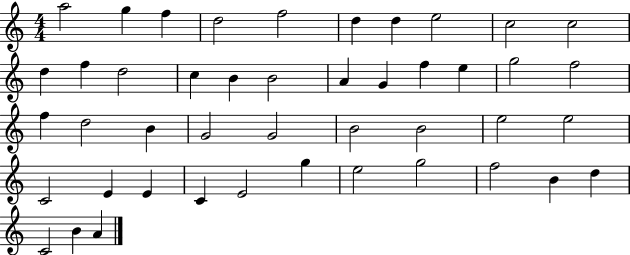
A5/h G5/q F5/q D5/h F5/h D5/q D5/q E5/h C5/h C5/h D5/q F5/q D5/h C5/q B4/q B4/h A4/q G4/q F5/q E5/q G5/h F5/h F5/q D5/h B4/q G4/h G4/h B4/h B4/h E5/h E5/h C4/h E4/q E4/q C4/q E4/h G5/q E5/h G5/h F5/h B4/q D5/q C4/h B4/q A4/q